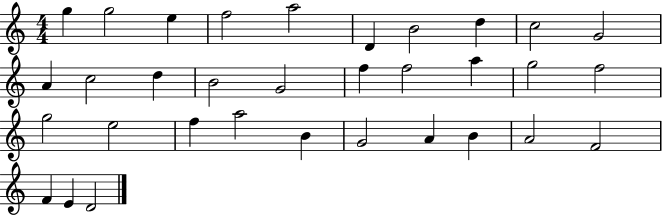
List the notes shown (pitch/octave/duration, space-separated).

G5/q G5/h E5/q F5/h A5/h D4/q B4/h D5/q C5/h G4/h A4/q C5/h D5/q B4/h G4/h F5/q F5/h A5/q G5/h F5/h G5/h E5/h F5/q A5/h B4/q G4/h A4/q B4/q A4/h F4/h F4/q E4/q D4/h